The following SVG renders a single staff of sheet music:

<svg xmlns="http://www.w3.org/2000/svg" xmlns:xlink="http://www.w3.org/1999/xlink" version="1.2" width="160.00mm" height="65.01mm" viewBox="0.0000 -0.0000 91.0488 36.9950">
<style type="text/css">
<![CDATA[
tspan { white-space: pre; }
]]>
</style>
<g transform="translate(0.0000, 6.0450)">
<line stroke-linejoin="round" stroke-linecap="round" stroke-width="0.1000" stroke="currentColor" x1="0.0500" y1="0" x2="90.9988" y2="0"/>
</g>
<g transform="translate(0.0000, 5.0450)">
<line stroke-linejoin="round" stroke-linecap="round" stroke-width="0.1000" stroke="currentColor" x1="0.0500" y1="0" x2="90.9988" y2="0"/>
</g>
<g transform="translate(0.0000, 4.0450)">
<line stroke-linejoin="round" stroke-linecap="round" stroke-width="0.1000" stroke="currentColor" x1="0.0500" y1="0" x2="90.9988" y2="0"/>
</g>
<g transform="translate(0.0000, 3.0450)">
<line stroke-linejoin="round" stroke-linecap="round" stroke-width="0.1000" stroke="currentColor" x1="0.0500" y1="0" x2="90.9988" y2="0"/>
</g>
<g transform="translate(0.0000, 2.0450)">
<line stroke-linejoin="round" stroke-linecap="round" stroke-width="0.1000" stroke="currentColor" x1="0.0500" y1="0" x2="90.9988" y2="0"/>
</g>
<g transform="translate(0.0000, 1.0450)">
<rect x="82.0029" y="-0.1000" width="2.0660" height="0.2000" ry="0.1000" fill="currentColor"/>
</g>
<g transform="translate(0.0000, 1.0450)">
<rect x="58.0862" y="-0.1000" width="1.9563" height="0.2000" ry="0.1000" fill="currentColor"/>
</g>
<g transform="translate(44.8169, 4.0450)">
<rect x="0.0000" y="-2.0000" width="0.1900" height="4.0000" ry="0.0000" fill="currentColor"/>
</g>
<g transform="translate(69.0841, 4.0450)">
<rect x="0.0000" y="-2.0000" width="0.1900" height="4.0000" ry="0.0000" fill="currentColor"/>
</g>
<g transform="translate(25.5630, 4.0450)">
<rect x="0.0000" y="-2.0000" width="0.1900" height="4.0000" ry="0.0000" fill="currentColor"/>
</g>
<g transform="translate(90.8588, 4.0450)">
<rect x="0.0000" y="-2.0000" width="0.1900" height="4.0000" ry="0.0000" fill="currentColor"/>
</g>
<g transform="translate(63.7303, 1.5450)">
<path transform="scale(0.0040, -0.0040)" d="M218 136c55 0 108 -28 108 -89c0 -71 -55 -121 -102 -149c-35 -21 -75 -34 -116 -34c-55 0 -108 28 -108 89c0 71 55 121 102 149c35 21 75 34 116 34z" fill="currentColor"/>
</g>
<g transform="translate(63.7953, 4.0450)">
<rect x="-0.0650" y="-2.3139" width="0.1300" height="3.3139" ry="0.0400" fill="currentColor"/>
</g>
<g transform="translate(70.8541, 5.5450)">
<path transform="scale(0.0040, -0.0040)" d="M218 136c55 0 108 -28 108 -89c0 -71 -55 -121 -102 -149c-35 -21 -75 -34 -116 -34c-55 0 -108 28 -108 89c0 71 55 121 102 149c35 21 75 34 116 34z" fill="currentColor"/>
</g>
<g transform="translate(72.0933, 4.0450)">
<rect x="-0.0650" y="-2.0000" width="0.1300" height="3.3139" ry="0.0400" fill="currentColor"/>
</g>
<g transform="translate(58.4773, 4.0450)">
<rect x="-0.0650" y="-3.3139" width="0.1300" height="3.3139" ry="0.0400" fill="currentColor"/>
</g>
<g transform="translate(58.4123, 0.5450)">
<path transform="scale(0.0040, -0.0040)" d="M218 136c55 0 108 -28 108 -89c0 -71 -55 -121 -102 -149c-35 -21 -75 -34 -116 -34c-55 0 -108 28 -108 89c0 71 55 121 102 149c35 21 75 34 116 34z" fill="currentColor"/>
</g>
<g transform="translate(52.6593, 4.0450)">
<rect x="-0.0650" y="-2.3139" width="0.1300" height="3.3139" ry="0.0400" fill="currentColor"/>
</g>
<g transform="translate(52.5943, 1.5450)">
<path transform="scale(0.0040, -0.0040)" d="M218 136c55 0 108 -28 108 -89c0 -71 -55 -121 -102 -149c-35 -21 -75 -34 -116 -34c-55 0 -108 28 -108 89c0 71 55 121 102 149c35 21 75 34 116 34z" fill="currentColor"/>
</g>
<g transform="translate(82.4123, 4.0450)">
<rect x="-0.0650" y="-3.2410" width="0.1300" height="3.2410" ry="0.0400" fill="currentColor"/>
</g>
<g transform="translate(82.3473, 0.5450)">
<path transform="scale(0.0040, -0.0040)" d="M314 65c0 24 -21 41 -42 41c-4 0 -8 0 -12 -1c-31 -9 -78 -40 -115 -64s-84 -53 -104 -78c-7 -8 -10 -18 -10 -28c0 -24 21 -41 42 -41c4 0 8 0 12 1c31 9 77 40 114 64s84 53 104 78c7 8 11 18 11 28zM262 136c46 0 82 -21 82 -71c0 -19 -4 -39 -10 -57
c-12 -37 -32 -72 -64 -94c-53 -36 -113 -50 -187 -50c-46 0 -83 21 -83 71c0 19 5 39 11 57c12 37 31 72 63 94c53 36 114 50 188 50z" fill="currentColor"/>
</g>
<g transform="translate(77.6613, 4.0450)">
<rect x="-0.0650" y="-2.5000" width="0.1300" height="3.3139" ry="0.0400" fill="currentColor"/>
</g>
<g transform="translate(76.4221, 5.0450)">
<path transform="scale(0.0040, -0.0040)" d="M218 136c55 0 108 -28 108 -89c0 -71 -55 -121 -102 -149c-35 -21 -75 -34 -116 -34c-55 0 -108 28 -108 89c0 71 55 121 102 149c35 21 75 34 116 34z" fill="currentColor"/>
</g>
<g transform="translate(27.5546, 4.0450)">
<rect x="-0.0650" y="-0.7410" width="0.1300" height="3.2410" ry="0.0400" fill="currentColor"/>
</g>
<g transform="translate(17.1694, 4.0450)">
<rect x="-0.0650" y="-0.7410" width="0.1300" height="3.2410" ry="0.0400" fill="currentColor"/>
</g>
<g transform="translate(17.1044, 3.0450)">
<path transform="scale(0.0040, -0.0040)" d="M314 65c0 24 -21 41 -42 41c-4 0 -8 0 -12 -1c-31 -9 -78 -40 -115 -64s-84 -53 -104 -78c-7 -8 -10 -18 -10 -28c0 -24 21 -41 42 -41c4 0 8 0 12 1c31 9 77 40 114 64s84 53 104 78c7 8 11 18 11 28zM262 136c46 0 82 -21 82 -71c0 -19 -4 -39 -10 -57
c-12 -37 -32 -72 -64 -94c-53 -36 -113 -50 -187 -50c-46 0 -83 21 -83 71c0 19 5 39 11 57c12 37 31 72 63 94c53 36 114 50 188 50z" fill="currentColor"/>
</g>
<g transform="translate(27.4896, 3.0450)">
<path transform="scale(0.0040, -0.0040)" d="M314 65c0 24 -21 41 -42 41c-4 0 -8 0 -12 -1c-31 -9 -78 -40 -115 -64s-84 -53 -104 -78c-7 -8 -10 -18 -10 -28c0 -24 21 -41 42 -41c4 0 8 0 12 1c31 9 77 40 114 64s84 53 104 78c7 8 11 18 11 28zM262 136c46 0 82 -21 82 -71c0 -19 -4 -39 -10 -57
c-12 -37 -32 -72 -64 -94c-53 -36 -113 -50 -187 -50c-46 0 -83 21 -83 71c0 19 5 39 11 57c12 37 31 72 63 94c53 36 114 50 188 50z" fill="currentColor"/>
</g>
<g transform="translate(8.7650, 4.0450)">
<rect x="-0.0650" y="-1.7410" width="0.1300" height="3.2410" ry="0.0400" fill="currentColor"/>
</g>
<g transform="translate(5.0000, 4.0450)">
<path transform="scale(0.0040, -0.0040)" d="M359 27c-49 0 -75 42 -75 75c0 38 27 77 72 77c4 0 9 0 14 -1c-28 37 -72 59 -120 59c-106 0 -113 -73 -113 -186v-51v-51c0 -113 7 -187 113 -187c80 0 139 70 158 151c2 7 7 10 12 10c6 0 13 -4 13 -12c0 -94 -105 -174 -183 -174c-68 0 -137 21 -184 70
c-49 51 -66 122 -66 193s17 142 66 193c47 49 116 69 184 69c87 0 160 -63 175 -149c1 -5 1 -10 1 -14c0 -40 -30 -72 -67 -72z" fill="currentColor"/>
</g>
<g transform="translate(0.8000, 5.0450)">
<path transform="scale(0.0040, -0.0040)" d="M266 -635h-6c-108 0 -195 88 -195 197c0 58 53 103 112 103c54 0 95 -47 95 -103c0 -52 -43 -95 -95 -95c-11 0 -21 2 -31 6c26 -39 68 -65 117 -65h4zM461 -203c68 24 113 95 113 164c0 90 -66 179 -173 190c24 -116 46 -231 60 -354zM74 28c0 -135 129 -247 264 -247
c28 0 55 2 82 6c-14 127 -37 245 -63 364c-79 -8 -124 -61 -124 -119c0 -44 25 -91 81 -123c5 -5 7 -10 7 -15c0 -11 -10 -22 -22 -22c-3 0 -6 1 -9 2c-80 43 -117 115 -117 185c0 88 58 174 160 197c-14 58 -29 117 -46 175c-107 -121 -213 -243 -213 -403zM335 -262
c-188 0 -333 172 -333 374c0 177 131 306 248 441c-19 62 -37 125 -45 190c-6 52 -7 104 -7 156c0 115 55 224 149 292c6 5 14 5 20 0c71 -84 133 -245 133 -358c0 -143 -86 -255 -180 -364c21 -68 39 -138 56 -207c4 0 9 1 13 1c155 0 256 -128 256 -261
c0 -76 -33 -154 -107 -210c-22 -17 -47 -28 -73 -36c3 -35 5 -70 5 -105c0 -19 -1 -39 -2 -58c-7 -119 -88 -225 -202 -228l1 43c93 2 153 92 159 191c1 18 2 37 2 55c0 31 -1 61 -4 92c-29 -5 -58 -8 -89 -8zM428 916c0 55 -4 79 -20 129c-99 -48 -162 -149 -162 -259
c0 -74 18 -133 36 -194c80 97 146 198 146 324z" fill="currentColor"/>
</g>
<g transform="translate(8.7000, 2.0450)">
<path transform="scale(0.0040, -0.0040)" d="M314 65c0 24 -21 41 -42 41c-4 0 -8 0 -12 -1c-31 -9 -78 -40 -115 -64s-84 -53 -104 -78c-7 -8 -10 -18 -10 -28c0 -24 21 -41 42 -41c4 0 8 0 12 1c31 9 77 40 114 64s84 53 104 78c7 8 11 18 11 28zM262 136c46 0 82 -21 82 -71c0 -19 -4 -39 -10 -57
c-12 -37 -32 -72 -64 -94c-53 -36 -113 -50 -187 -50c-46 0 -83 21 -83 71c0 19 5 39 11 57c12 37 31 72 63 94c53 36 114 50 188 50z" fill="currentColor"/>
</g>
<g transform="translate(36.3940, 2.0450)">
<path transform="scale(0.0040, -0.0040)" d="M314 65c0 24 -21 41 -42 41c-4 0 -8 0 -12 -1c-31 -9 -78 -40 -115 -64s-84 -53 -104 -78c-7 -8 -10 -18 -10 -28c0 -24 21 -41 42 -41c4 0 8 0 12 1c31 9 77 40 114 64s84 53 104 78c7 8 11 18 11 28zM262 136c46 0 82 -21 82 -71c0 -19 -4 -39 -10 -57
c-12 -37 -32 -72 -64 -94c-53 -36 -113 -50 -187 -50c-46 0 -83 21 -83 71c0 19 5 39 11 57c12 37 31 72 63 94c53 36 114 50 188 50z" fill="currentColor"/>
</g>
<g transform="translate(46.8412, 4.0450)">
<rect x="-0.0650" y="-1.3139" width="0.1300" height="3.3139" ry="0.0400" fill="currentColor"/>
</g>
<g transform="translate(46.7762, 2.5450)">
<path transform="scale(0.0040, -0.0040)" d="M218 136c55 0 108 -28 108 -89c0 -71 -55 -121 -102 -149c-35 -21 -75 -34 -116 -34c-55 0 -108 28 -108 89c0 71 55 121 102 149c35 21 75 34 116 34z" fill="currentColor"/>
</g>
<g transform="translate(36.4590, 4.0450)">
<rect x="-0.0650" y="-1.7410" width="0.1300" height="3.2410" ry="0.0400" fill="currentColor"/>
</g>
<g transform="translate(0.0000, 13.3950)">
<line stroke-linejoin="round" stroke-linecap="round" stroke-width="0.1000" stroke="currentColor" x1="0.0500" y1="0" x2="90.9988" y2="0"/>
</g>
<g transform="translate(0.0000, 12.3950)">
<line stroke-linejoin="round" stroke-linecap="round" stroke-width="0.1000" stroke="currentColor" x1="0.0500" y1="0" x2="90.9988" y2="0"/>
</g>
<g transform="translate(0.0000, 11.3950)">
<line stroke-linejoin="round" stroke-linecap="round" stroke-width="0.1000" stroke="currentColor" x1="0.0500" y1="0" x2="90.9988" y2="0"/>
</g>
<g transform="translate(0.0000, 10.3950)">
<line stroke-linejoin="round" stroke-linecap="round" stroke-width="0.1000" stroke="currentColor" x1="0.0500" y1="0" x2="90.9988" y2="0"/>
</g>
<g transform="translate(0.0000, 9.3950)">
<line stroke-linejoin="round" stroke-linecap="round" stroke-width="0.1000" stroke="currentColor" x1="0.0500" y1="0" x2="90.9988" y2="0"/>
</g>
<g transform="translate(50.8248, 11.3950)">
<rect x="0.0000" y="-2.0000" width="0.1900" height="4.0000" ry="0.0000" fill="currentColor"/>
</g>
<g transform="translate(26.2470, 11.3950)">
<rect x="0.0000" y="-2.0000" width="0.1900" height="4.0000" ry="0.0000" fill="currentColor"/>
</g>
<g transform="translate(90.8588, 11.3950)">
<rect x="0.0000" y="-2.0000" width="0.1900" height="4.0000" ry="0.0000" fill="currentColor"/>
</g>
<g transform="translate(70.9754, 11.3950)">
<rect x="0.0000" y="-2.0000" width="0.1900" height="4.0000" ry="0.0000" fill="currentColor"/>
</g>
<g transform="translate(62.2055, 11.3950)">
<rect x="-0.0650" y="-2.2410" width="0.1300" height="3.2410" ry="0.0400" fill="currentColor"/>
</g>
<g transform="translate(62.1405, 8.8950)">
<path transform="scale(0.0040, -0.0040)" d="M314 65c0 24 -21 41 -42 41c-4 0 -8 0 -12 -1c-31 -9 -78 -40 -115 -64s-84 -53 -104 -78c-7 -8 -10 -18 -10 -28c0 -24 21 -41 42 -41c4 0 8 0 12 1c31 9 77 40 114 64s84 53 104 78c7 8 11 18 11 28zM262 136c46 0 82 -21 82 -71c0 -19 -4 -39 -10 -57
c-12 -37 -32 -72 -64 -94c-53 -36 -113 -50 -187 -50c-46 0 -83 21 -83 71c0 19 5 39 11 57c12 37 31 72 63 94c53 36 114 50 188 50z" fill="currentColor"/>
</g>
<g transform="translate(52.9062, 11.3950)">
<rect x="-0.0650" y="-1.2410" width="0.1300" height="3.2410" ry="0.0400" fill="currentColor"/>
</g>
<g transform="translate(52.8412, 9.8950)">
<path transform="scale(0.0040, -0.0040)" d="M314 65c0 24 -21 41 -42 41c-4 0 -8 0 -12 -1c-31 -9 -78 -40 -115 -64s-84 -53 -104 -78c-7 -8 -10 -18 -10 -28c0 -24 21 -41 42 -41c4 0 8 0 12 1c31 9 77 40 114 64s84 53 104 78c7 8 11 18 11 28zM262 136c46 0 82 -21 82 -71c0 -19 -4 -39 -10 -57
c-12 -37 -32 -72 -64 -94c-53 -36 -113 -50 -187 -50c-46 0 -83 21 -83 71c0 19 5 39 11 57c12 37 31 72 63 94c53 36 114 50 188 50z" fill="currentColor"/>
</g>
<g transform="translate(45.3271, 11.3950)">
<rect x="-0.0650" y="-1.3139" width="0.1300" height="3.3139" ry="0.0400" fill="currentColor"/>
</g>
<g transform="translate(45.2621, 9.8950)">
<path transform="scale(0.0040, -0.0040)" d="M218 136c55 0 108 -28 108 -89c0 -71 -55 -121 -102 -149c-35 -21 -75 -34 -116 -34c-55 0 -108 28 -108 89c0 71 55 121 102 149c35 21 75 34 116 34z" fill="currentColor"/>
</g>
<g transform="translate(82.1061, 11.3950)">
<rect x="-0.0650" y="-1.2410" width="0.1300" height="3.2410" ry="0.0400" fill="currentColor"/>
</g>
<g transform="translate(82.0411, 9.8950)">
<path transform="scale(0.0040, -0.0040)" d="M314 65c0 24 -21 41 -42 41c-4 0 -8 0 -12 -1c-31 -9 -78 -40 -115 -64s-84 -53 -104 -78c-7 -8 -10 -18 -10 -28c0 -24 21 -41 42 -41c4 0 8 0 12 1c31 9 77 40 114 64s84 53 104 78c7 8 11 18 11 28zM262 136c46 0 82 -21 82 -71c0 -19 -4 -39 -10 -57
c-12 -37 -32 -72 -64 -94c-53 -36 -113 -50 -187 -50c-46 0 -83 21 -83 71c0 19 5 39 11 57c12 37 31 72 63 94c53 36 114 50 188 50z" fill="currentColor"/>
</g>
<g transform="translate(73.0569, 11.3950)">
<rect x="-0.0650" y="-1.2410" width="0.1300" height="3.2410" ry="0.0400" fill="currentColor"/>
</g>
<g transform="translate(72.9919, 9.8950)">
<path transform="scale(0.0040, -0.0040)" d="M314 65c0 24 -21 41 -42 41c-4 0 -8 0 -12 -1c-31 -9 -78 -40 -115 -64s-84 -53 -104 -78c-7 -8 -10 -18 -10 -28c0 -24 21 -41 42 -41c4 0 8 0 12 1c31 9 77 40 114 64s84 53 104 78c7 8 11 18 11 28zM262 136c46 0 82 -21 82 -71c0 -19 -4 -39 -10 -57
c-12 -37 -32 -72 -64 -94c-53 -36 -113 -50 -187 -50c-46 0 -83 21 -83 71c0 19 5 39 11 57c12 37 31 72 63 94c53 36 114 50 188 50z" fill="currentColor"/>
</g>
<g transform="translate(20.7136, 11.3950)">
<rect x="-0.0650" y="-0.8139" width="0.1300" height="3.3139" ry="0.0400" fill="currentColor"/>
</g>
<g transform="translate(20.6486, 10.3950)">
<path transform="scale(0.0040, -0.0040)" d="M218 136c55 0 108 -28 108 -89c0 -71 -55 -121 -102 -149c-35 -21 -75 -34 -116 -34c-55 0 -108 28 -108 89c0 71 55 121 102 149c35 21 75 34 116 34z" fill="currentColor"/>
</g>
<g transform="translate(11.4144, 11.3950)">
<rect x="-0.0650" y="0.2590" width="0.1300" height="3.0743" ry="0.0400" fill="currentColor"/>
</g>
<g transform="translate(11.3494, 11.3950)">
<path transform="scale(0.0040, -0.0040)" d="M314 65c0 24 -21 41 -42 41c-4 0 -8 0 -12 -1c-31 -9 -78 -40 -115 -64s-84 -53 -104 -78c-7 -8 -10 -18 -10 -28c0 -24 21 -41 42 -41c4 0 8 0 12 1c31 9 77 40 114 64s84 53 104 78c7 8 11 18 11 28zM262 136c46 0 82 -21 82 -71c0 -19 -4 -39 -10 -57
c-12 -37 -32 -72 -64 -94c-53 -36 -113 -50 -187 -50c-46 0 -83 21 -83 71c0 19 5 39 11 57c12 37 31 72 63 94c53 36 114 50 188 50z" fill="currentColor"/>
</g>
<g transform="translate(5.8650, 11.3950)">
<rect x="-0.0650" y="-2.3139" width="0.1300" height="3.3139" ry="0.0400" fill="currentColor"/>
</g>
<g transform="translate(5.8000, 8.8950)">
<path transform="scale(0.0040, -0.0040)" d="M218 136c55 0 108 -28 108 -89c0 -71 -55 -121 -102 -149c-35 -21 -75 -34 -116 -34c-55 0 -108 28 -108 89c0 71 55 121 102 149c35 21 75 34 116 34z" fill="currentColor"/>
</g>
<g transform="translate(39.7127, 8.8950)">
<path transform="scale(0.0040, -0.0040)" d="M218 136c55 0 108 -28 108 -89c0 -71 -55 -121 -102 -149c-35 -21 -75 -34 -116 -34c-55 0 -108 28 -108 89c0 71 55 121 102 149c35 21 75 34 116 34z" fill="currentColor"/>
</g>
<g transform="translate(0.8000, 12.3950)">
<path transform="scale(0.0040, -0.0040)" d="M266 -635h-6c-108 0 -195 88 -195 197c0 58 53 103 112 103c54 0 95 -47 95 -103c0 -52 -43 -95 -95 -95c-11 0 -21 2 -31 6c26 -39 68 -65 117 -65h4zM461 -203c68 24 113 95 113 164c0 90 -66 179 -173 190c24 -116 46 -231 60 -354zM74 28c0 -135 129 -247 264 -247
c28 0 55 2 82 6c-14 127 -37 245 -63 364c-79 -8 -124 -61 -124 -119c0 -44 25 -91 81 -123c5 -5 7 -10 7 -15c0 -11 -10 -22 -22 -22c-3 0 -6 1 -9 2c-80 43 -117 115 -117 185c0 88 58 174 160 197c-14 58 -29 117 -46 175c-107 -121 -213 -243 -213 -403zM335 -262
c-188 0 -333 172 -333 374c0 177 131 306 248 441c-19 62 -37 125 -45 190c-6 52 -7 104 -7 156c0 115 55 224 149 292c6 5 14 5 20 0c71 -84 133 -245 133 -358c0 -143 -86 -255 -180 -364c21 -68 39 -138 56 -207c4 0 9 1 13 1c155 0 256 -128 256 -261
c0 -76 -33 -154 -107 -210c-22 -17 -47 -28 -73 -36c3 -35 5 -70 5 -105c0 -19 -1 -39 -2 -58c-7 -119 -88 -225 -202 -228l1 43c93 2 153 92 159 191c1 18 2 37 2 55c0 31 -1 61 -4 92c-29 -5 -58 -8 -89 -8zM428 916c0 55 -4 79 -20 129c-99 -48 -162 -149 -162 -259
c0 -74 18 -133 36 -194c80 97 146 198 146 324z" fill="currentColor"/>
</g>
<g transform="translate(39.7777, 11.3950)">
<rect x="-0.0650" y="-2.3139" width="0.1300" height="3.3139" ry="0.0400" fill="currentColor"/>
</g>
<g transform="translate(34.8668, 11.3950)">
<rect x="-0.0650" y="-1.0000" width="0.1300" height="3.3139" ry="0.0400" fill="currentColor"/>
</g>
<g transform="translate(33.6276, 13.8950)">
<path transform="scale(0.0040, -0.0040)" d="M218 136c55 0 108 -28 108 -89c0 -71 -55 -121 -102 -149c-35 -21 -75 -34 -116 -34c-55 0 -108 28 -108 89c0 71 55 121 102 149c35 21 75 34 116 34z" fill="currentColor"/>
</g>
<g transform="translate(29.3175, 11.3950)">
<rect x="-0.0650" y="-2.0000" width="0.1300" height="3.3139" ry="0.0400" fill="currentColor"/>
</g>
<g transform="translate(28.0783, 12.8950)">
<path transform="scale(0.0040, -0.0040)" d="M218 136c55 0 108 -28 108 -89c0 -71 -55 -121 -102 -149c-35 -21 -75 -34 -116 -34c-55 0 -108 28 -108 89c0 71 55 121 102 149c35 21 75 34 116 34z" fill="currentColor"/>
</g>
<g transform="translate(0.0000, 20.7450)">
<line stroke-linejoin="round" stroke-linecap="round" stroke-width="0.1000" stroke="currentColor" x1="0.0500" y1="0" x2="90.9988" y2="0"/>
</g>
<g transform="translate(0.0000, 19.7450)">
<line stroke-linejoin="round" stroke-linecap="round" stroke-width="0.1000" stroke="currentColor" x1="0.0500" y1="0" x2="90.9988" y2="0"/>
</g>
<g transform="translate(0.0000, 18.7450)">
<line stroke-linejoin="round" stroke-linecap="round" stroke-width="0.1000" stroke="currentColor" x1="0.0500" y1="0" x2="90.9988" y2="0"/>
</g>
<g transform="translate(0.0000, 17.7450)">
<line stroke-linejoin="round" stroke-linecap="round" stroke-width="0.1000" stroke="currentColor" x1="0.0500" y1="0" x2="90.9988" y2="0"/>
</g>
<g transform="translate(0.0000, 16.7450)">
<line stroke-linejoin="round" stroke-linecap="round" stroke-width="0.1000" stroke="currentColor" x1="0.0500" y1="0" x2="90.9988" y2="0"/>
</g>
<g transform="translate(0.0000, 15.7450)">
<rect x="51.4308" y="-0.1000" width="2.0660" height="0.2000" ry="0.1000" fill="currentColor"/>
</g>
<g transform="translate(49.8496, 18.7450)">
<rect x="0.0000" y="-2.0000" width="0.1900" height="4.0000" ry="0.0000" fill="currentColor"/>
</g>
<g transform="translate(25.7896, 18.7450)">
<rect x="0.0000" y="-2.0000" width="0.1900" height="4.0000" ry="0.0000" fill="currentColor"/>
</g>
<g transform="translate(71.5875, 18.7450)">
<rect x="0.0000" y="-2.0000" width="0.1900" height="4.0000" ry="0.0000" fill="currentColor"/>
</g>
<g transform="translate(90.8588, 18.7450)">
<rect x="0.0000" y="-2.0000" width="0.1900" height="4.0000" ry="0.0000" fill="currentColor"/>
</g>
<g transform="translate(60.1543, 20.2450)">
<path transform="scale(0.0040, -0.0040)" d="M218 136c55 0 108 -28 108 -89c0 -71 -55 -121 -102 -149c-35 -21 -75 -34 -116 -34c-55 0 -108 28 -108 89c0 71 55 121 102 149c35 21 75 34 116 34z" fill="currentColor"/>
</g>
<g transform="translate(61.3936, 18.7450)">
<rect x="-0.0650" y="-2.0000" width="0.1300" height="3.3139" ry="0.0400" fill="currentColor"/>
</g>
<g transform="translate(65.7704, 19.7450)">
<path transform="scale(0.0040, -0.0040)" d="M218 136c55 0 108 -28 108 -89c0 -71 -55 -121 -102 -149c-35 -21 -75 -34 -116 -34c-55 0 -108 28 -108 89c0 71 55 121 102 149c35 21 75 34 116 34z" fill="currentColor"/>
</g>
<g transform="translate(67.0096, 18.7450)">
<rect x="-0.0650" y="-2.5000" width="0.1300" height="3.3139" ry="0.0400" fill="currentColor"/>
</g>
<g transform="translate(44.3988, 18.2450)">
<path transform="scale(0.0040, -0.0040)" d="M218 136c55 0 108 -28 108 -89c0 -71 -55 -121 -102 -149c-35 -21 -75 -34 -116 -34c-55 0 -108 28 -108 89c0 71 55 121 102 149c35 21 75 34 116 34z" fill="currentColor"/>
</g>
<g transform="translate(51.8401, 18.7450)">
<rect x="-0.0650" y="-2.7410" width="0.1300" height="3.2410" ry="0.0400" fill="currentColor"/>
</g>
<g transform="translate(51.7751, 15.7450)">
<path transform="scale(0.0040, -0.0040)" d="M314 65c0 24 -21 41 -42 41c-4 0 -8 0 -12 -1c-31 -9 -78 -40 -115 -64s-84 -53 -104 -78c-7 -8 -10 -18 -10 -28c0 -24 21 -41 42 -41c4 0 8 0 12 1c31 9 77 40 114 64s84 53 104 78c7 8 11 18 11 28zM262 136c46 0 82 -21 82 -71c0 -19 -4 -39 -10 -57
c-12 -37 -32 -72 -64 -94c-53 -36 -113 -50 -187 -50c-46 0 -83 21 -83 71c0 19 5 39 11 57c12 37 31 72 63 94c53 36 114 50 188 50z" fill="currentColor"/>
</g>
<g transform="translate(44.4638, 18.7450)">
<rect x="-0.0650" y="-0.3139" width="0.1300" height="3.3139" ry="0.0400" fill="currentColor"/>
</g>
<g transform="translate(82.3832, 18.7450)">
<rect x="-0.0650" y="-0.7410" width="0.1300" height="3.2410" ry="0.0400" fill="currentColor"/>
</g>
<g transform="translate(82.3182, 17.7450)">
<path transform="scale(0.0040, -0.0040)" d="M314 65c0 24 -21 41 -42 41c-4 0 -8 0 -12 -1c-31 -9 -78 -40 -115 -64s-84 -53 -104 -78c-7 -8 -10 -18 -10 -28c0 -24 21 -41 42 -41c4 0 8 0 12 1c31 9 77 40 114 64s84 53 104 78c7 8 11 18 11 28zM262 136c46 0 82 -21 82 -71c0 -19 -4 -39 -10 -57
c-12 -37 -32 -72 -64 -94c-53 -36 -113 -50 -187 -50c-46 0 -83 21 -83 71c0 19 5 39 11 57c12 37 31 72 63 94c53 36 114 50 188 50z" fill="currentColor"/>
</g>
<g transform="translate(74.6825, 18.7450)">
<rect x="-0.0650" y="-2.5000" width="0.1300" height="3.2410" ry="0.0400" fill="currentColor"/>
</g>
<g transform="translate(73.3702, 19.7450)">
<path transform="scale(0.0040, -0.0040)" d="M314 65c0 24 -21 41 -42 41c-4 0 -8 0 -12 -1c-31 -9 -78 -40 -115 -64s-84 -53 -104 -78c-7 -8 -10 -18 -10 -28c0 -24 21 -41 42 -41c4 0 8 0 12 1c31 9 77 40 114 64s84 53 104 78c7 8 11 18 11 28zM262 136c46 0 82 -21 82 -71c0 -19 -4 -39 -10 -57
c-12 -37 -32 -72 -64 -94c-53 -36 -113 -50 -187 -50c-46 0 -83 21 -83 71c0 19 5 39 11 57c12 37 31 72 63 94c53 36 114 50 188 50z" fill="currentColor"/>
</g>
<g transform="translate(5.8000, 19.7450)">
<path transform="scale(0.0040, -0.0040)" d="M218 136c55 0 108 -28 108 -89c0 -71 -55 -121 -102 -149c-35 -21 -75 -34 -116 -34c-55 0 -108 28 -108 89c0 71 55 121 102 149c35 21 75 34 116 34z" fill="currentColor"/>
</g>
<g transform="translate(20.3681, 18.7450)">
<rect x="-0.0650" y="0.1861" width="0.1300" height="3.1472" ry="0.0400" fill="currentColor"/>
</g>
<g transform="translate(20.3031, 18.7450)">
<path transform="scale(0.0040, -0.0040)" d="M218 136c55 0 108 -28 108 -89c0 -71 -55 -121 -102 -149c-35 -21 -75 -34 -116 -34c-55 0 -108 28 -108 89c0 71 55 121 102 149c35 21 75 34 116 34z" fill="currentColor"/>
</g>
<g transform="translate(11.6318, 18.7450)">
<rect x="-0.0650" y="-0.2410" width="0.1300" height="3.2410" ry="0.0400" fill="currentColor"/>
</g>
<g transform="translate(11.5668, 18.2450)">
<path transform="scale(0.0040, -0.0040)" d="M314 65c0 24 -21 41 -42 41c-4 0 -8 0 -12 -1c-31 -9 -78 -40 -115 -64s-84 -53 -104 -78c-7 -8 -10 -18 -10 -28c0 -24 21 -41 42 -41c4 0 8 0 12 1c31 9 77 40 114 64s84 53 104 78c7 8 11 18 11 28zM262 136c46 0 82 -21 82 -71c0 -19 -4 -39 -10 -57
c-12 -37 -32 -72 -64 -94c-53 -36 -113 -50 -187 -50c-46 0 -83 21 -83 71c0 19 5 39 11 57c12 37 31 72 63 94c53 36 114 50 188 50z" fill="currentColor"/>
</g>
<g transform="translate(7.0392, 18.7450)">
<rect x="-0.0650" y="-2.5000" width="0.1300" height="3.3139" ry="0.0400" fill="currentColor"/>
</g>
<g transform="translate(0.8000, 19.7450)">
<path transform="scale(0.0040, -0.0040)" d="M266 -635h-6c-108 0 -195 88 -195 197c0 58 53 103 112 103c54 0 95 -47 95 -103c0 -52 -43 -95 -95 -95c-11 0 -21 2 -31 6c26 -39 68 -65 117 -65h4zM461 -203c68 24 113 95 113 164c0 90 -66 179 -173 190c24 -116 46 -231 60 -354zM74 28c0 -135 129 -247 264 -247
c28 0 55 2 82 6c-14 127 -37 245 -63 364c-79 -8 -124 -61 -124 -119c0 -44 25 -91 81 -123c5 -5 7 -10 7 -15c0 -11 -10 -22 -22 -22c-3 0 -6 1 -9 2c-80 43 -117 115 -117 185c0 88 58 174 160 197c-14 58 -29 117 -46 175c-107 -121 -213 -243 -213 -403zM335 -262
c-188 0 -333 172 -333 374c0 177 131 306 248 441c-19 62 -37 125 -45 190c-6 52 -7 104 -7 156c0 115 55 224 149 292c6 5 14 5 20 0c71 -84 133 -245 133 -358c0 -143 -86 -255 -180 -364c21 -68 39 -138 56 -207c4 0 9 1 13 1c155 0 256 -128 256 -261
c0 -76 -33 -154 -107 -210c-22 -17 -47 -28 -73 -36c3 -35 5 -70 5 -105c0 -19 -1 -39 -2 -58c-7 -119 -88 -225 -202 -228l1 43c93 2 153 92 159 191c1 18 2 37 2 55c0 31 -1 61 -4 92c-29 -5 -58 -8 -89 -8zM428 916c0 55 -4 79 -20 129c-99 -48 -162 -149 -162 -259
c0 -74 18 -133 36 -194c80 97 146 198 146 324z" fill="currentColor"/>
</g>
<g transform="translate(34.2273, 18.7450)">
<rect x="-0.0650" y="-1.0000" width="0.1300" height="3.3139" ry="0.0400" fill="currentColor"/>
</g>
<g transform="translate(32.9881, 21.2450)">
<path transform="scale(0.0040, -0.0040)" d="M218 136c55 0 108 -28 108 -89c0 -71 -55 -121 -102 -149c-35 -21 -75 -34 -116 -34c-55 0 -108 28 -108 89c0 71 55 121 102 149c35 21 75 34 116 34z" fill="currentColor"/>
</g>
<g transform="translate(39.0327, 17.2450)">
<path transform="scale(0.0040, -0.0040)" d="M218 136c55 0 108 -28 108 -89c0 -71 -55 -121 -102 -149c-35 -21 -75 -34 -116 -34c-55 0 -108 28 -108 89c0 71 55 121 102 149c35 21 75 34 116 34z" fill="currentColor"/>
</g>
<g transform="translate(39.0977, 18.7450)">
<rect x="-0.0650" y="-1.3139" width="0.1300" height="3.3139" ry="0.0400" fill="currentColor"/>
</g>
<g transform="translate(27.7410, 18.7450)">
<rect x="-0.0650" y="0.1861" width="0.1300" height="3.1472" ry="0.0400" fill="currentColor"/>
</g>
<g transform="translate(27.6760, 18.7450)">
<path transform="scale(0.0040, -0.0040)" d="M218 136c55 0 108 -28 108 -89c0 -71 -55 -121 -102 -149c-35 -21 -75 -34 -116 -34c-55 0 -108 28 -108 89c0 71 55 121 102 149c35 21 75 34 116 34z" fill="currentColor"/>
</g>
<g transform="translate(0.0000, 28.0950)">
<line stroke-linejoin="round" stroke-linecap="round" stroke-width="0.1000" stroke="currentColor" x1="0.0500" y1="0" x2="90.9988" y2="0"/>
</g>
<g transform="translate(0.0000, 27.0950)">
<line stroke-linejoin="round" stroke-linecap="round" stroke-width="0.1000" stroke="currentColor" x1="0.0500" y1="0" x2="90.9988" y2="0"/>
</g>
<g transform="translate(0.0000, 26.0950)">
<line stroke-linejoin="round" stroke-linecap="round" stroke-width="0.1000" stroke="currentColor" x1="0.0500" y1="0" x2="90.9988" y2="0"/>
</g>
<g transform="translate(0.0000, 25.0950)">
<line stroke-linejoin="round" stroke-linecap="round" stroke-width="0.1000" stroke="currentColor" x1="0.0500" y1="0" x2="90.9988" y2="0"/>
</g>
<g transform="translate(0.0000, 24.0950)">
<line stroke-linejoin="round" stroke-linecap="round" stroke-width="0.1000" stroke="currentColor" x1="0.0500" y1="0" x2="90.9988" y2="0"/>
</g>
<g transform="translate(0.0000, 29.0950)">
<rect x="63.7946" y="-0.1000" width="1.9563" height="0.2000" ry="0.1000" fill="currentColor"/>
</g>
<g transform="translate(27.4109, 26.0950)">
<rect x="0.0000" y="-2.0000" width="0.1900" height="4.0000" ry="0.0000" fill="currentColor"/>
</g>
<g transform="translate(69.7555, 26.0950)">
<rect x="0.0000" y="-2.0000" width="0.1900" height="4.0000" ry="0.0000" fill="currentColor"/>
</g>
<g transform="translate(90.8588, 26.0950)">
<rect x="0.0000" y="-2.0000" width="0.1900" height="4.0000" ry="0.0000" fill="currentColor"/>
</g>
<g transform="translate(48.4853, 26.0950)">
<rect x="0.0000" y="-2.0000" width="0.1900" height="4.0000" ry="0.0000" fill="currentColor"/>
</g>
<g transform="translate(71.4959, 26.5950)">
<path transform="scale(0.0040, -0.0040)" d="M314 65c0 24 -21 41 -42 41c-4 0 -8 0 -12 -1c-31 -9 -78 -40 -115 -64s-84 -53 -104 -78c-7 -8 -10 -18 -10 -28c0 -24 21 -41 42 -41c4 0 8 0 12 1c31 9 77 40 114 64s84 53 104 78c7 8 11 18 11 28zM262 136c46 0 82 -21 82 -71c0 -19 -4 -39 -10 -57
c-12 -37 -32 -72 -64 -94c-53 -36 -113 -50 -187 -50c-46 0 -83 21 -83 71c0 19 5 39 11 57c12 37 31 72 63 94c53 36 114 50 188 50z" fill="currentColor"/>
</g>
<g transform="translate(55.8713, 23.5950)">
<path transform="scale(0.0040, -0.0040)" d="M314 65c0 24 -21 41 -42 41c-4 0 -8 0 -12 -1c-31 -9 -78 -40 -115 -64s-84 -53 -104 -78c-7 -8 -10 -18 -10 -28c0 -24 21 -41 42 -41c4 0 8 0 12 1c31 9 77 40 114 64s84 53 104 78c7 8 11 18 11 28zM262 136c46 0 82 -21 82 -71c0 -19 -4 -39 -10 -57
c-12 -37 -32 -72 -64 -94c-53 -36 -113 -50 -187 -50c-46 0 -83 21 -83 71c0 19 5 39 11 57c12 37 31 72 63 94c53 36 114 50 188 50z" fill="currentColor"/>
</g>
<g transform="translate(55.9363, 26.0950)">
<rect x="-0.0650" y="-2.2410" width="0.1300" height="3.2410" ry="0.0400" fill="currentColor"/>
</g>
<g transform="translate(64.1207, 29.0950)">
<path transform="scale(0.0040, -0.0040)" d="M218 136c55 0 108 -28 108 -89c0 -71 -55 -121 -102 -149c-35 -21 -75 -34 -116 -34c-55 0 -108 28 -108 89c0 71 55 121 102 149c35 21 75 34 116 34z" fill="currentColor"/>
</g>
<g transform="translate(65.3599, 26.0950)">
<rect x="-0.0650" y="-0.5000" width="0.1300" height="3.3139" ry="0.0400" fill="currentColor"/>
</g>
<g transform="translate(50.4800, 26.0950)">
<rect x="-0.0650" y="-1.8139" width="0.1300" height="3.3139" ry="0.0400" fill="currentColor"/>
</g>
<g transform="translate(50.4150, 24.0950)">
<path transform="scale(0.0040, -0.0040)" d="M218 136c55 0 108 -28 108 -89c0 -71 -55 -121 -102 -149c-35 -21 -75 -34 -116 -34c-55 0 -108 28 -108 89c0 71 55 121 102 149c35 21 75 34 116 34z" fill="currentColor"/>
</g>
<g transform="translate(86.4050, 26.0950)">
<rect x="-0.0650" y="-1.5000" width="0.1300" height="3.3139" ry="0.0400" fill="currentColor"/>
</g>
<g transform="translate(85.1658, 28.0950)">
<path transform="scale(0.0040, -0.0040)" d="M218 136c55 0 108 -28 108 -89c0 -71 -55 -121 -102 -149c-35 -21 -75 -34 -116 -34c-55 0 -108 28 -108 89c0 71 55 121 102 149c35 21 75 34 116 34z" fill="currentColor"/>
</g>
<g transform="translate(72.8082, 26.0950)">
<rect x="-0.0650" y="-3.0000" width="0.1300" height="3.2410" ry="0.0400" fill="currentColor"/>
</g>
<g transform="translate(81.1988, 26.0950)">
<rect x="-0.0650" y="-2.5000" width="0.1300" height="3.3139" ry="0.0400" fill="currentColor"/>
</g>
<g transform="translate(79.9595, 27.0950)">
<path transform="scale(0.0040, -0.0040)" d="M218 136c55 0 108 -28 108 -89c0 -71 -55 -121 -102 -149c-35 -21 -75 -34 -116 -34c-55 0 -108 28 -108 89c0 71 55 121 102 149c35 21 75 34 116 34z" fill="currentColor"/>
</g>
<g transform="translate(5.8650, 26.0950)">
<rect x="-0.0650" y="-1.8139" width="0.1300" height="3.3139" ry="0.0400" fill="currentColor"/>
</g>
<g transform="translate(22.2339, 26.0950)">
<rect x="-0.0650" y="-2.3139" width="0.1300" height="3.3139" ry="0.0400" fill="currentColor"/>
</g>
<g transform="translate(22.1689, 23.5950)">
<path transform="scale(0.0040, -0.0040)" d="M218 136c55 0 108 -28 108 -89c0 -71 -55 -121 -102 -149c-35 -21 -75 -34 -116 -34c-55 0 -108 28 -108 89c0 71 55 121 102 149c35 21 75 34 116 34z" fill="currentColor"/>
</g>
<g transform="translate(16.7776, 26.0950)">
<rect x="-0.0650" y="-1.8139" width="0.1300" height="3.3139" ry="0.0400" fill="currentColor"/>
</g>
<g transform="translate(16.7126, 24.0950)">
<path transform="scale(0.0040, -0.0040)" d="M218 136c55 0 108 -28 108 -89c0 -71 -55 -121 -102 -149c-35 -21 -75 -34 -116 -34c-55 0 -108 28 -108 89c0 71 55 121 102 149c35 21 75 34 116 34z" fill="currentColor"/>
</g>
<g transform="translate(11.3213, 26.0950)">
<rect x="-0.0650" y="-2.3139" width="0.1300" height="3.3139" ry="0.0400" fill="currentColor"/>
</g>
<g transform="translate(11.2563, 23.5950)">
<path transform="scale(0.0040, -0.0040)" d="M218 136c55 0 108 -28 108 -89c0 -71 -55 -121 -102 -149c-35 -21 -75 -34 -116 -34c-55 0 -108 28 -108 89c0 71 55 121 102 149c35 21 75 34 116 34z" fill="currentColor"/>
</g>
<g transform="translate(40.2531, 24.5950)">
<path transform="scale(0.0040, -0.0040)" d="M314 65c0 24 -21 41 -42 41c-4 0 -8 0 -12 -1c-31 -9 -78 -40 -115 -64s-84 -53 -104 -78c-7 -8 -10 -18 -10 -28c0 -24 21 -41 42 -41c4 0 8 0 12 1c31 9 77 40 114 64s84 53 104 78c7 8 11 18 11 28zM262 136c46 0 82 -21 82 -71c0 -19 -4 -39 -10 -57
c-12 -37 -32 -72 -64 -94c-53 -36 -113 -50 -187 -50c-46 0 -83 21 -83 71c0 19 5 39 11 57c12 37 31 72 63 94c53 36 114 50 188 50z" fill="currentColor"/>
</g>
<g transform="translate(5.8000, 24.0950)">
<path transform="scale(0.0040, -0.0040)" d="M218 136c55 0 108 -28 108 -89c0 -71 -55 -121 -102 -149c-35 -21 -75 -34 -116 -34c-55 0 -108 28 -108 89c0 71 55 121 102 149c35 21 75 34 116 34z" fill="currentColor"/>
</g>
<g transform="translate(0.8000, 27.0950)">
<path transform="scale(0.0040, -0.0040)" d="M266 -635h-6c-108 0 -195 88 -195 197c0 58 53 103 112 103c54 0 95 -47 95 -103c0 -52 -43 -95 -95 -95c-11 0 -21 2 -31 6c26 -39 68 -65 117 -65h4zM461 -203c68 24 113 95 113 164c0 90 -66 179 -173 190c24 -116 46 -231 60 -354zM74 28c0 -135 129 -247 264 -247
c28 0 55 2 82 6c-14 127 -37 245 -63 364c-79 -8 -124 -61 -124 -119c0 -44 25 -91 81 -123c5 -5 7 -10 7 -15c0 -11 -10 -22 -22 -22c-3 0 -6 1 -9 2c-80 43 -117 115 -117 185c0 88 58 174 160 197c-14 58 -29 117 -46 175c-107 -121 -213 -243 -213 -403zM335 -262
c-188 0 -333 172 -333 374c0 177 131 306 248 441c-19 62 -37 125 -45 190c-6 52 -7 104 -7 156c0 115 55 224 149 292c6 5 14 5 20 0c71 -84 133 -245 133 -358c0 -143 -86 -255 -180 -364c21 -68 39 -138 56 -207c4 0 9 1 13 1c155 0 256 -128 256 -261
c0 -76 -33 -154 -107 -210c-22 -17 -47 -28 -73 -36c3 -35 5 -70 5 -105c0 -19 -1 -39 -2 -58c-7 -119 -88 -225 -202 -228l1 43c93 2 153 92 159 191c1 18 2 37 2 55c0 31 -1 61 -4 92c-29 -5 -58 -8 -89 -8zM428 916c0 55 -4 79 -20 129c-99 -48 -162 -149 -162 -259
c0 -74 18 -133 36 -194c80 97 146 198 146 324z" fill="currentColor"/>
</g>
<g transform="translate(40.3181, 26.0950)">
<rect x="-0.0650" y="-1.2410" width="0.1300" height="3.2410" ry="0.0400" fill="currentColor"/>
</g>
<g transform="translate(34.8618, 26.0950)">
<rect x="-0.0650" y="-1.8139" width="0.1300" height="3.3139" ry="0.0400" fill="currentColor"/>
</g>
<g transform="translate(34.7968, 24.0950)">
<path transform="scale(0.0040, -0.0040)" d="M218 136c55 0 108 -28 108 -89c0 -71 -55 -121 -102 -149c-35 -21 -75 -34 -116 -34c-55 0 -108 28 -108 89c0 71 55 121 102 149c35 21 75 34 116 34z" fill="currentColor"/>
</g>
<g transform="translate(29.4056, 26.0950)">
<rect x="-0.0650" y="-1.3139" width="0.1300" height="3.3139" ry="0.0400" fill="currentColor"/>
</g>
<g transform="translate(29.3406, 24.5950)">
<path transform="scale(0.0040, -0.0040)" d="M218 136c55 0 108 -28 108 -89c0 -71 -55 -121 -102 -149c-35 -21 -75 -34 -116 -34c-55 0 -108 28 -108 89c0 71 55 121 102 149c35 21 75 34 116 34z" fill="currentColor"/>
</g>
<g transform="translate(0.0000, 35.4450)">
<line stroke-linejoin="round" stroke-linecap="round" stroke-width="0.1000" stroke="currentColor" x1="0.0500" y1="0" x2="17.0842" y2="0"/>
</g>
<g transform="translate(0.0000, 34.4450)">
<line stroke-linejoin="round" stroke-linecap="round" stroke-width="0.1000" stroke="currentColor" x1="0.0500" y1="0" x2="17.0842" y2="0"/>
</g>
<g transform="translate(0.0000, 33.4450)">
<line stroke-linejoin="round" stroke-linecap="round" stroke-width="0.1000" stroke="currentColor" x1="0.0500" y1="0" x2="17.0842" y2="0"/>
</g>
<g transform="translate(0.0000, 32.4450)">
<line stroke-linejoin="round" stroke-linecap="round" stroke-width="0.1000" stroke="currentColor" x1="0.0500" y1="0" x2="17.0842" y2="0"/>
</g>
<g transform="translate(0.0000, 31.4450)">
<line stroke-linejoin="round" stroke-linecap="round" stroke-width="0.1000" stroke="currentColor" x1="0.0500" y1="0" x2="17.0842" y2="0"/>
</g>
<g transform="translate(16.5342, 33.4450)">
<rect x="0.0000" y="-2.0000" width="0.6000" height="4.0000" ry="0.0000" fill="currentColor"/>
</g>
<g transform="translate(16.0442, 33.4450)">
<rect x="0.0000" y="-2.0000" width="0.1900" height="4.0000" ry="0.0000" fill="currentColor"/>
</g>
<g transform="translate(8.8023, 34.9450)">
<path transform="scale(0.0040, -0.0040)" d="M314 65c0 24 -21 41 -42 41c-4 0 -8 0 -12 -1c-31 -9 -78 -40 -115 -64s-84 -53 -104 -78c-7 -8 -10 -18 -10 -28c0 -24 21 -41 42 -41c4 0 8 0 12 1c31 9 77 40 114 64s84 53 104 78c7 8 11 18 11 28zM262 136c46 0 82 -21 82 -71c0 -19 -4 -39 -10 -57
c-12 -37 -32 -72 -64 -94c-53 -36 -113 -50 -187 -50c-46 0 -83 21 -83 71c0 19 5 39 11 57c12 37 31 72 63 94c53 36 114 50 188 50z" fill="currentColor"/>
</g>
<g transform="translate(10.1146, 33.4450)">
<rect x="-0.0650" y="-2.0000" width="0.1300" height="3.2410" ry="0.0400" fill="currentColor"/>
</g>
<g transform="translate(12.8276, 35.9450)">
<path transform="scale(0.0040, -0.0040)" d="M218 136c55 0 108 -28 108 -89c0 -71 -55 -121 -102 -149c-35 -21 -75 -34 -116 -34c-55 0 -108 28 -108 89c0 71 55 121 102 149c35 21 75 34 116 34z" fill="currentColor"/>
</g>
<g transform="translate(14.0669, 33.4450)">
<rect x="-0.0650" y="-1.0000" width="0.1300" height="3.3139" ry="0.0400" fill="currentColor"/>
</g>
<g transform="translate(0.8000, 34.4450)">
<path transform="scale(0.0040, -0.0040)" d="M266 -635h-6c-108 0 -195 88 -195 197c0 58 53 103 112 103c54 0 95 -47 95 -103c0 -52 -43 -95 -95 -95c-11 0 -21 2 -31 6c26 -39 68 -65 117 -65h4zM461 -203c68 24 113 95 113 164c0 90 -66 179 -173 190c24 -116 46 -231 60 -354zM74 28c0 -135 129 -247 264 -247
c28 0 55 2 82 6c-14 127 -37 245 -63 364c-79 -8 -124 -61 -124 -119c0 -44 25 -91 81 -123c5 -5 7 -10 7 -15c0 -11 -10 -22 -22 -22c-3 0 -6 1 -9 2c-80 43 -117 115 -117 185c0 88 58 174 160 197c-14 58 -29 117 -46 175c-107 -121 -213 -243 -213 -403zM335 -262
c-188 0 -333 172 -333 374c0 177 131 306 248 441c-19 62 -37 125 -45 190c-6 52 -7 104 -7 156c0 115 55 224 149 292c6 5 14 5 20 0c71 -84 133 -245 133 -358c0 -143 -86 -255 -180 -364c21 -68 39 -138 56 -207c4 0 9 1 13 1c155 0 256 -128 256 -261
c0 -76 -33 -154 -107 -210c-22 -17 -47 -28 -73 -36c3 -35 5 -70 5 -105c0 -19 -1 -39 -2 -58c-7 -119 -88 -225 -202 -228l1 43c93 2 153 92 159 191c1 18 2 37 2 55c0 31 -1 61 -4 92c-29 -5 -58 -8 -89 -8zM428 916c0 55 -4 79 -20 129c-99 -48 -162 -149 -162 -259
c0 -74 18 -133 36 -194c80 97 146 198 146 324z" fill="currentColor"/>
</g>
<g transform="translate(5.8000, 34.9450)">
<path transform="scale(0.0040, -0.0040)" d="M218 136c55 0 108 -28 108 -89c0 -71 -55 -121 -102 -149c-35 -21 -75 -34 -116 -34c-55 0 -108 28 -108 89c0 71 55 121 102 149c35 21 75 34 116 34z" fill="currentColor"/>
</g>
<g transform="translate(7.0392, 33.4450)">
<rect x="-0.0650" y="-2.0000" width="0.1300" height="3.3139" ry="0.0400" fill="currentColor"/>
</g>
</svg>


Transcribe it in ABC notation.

X:1
T:
M:C
L:1/8
K:C
f4 d4 | d4 f4 | e2 g2 b2 g2 | F2 G2 b4 |
g2 B4 d2 | F2 D2 g2 e2 | e4 g4 | e4 e4 |
G2 c4 B2 | B2 D2 e2 c2 | a4 F2 G2 | G4 d4 |
f2 g2 f2 g2 | e2 f2 e4 | f2 g4 C2 | A4 G2 E2 |
F2 F4 D2 |]